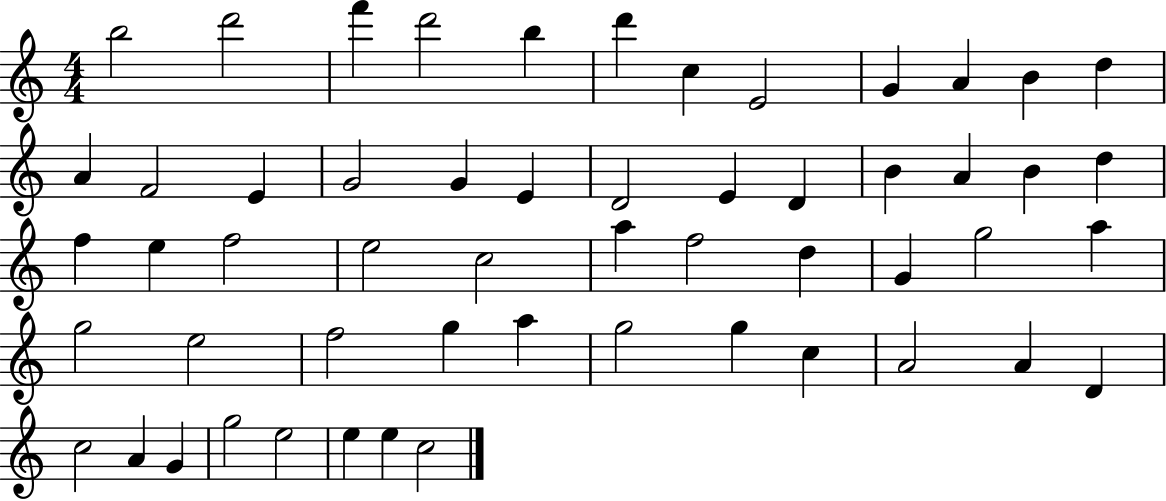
{
  \clef treble
  \numericTimeSignature
  \time 4/4
  \key c \major
  b''2 d'''2 | f'''4 d'''2 b''4 | d'''4 c''4 e'2 | g'4 a'4 b'4 d''4 | \break a'4 f'2 e'4 | g'2 g'4 e'4 | d'2 e'4 d'4 | b'4 a'4 b'4 d''4 | \break f''4 e''4 f''2 | e''2 c''2 | a''4 f''2 d''4 | g'4 g''2 a''4 | \break g''2 e''2 | f''2 g''4 a''4 | g''2 g''4 c''4 | a'2 a'4 d'4 | \break c''2 a'4 g'4 | g''2 e''2 | e''4 e''4 c''2 | \bar "|."
}